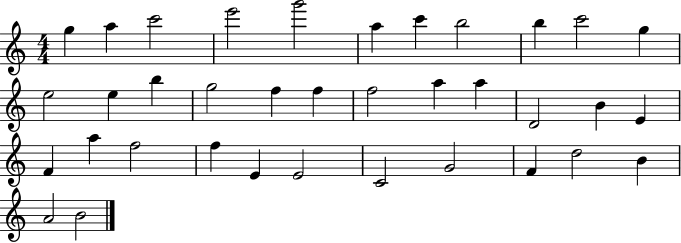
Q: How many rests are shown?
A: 0